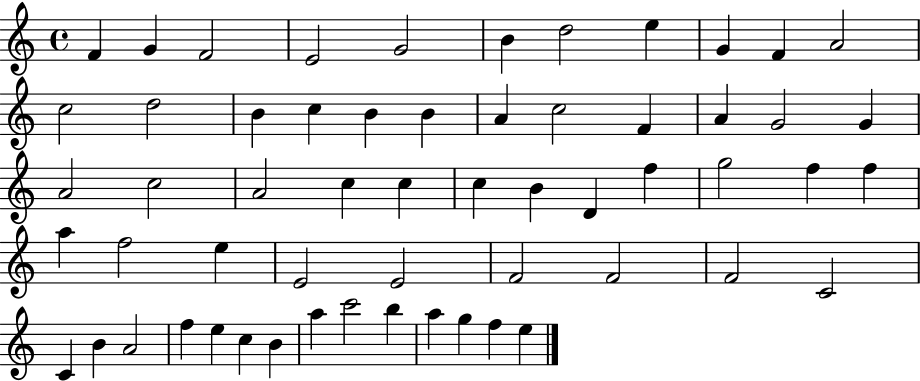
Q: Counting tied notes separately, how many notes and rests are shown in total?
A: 58